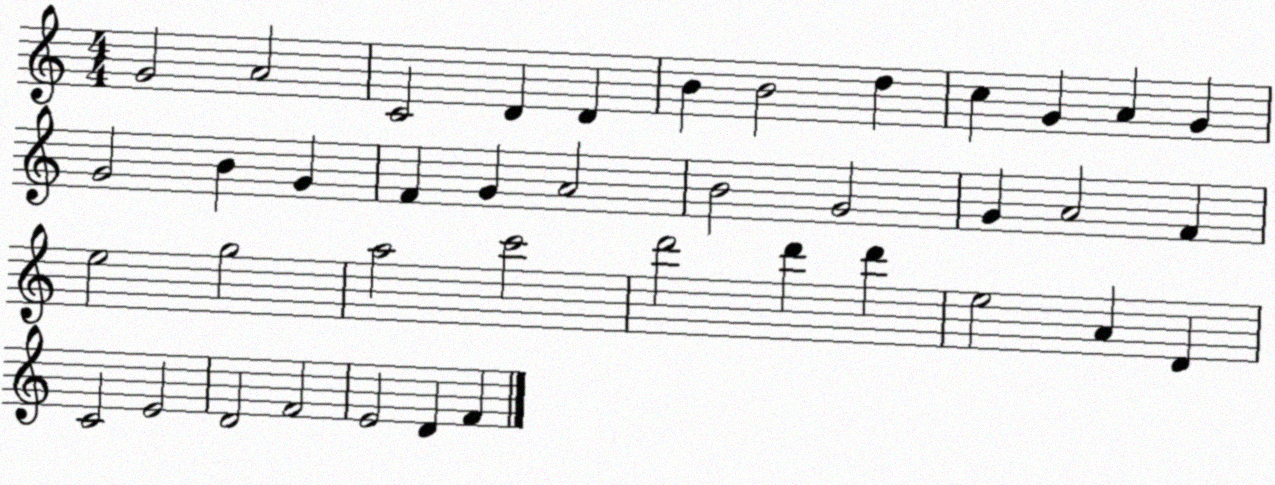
X:1
T:
M:4/4
L:1/8
K:C
G4 A4 | C4 D2 D2 | B2 B4 d2 | c2 G2 A2 G2 |
G4 B2 G2 | F2 G2 A4 | B4 G4 | G2 A4 F2 |
e4 g4 | a4 c'4 | d'4 d'2 d'2 | e4 A2 D2 |
C4 E4 | D4 F4 | E4 D2 F2 |]